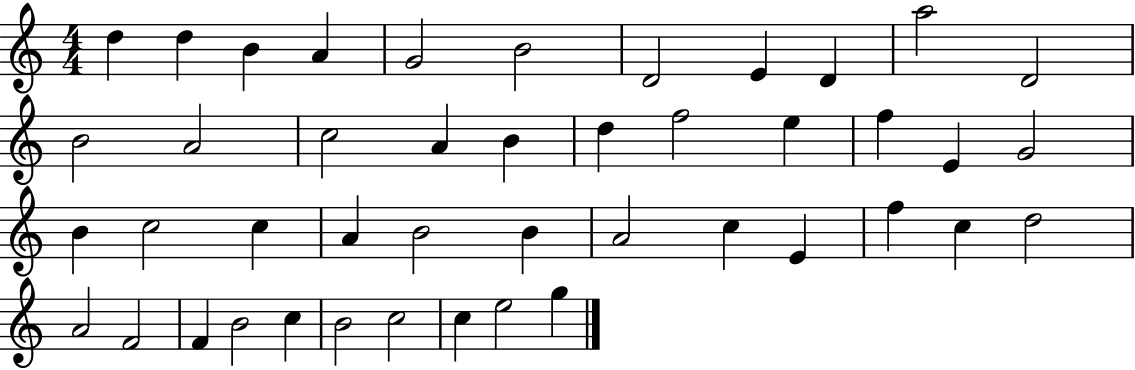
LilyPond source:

{
  \clef treble
  \numericTimeSignature
  \time 4/4
  \key c \major
  d''4 d''4 b'4 a'4 | g'2 b'2 | d'2 e'4 d'4 | a''2 d'2 | \break b'2 a'2 | c''2 a'4 b'4 | d''4 f''2 e''4 | f''4 e'4 g'2 | \break b'4 c''2 c''4 | a'4 b'2 b'4 | a'2 c''4 e'4 | f''4 c''4 d''2 | \break a'2 f'2 | f'4 b'2 c''4 | b'2 c''2 | c''4 e''2 g''4 | \break \bar "|."
}